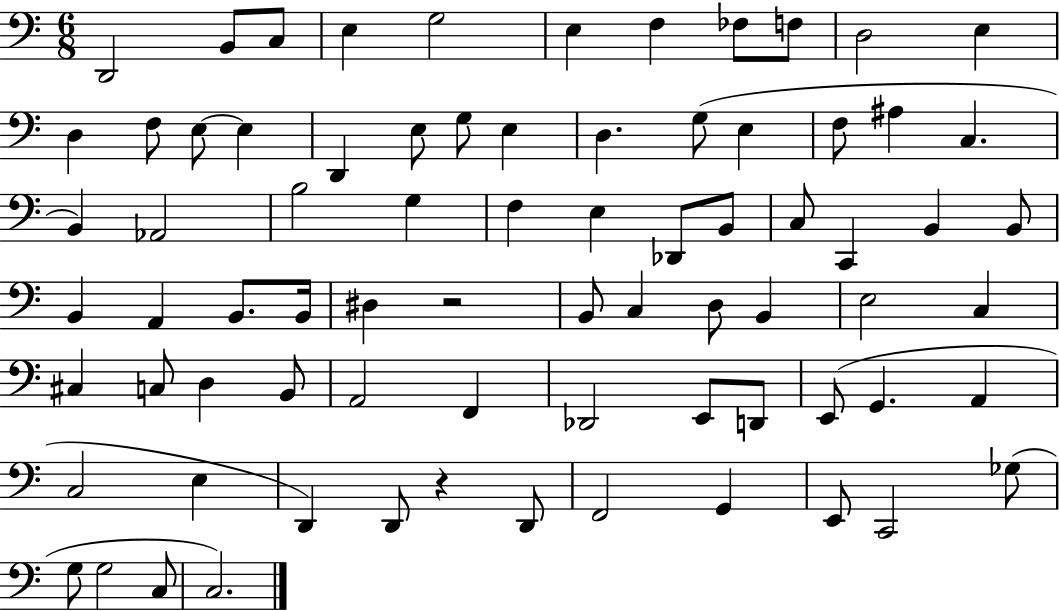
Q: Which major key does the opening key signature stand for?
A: C major